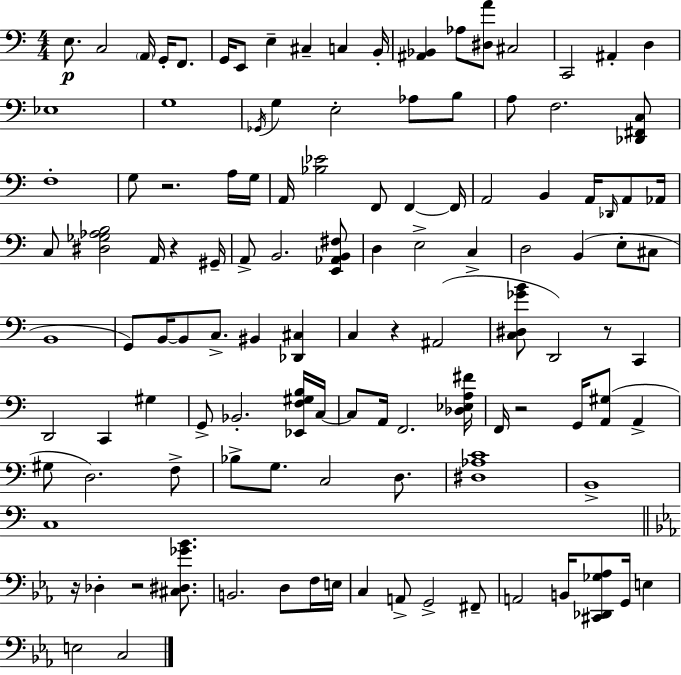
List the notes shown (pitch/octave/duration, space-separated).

E3/e. C3/h A2/s G2/s F2/e. G2/s E2/e E3/q C#3/q C3/q B2/s [A#2,Bb2]/q Ab3/e [D#3,A4]/e C#3/h C2/h A#2/q D3/q Eb3/w G3/w {Gb2/s} G3/q E3/h Ab3/e B3/e A3/e F3/h. [Db2,F#2,C3]/e F3/w G3/e R/h. A3/s G3/s A2/s [Bb3,Eb4]/h F2/e F2/q F2/s A2/h B2/q A2/s {Db2/s} A2/e Ab2/s C3/e [D#3,Gb3,Ab3,B3]/h A2/s R/q G#2/s A2/e B2/h. [E2,Ab2,B2,F#3]/e D3/q E3/h C3/q D3/h B2/q E3/e C#3/e B2/w G2/e B2/s B2/e C3/e. B#2/q [Db2,C#3]/q C3/q R/q A#2/h [C3,D#3,Gb4,B4]/e D2/h R/e C2/q D2/h C2/q G#3/q G2/e Bb2/h. [Eb2,F3,G#3,B3]/s C3/s C3/e A2/s F2/h. [Db3,Eb3,A3,F#4]/s F2/s R/h G2/s [A2,G#3]/e A2/q G#3/e D3/h. F3/e Bb3/e G3/e. C3/h D3/e. [D#3,Ab3,C4]/w B2/w C3/w R/s Db3/q R/h [C#3,D#3,Gb4,Bb4]/e. B2/h. D3/e F3/s E3/s C3/q A2/e G2/h F#2/e A2/h B2/s [C#2,Db2,Gb3,Ab3]/e G2/s E3/q E3/h C3/h